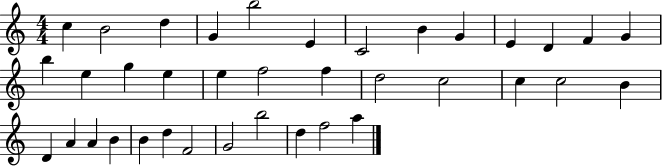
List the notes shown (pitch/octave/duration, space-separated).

C5/q B4/h D5/q G4/q B5/h E4/q C4/h B4/q G4/q E4/q D4/q F4/q G4/q B5/q E5/q G5/q E5/q E5/q F5/h F5/q D5/h C5/h C5/q C5/h B4/q D4/q A4/q A4/q B4/q B4/q D5/q F4/h G4/h B5/h D5/q F5/h A5/q